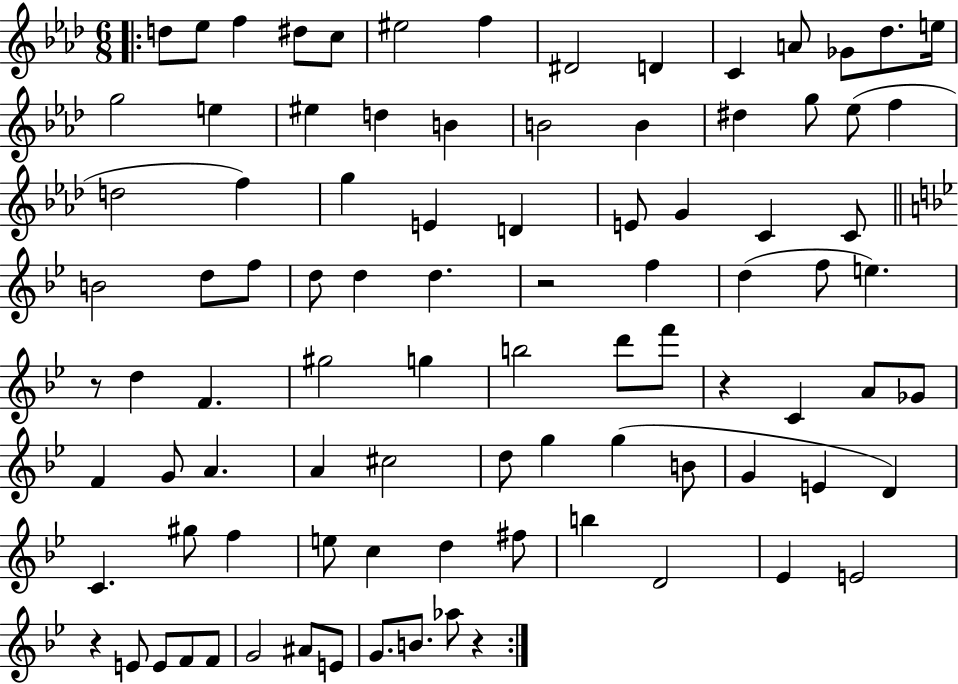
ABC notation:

X:1
T:
M:6/8
L:1/8
K:Ab
|: =d e f2 ^d c | ^e4 f2 | ^D4 =D2 | C2 =A _G d3/2 =e/2 |
g4 =e2 | ^e2 =d2 =B2 | =B4 =B2 | ^d2 g (e f2 |
=d4 f2) | g2 =E2 =D2 | =E G2 C2 C ||
K:Bb
=B4 d f | d d2 d3 | z4 f2 | (d2 f =e3) |
z d2 F3 | ^g4 =g2 | =b4 d' f' | z2 C2 A _G |
F2 G A3 | A2 ^c4 | d g2 (g2 =B | G2 =E2 D2) |
C3 ^g f2 | =e c2 d2 ^f | =b2 D4 | E2 =E4 |
z2 =E =E F F | G4 ^A =E | G3/2 =B3/2 _a z2 :|